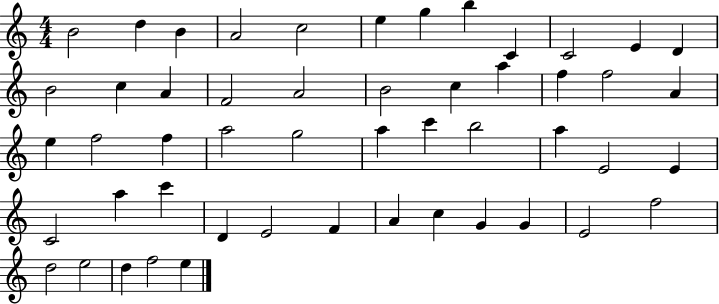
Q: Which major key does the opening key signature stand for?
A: C major